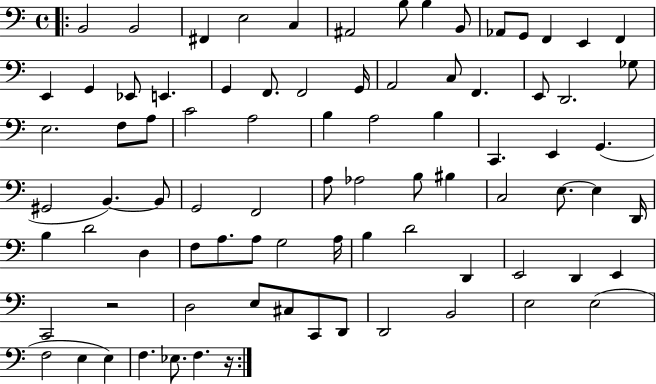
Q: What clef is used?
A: bass